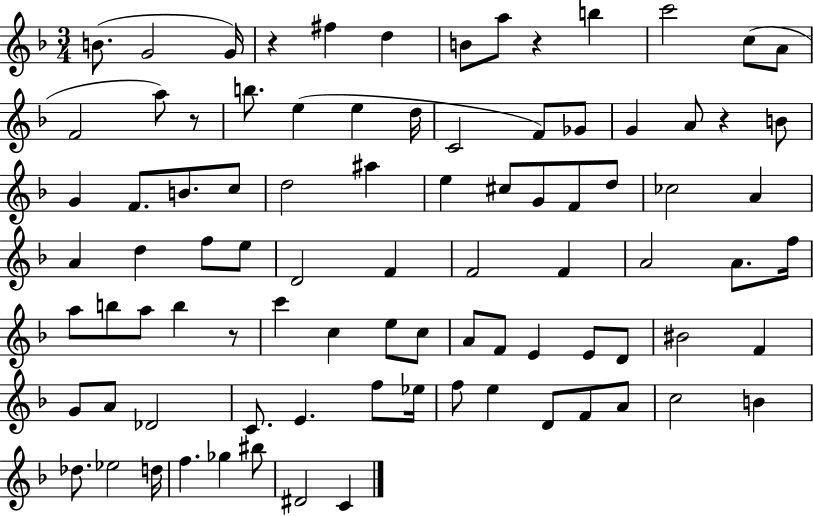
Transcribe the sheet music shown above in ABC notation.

X:1
T:
M:3/4
L:1/8
K:F
(=B3/2 G4 G/2) | z2 ^f2 d2 | =B a z2 =b2 | c'4 (c A |
F4 a) z | =b3/2 (e2 e2 d/2 | C4 F) _G | G2 A z2 =B |
G2 F3/2 =B3/2 c | d4 ^a2 | e2 ^c G F d | _c4 A2 |
A2 d2 f e | D4 F2 | F4 F2 | A4 A3/2 f/2 |
a =b a =b2 z | c'2 c2 e c | A F E2 E D | ^B4 F2 |
G A _D4 | C3/2 E3 f _e/2 | f e2 D F A | c4 =B2 |
_d3/2 _e4 =d/2 | f3 _g2 ^b | ^D4 C2 |]